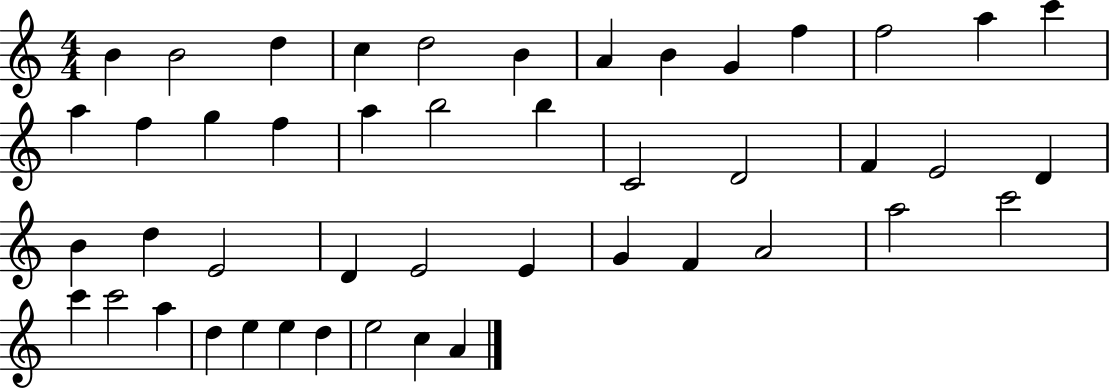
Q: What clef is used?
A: treble